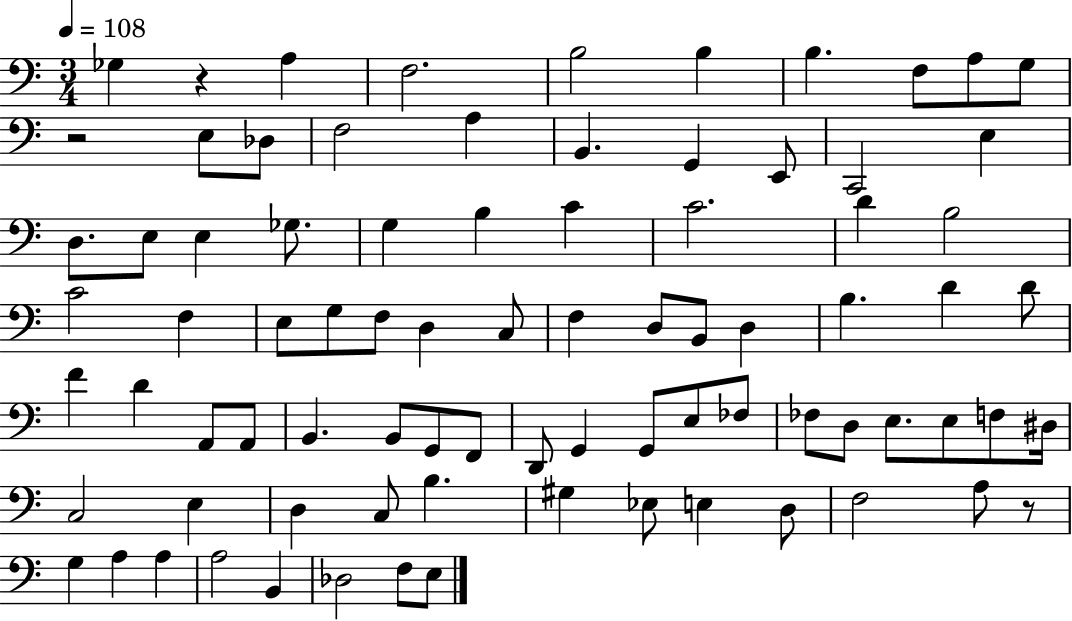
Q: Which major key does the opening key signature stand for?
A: C major